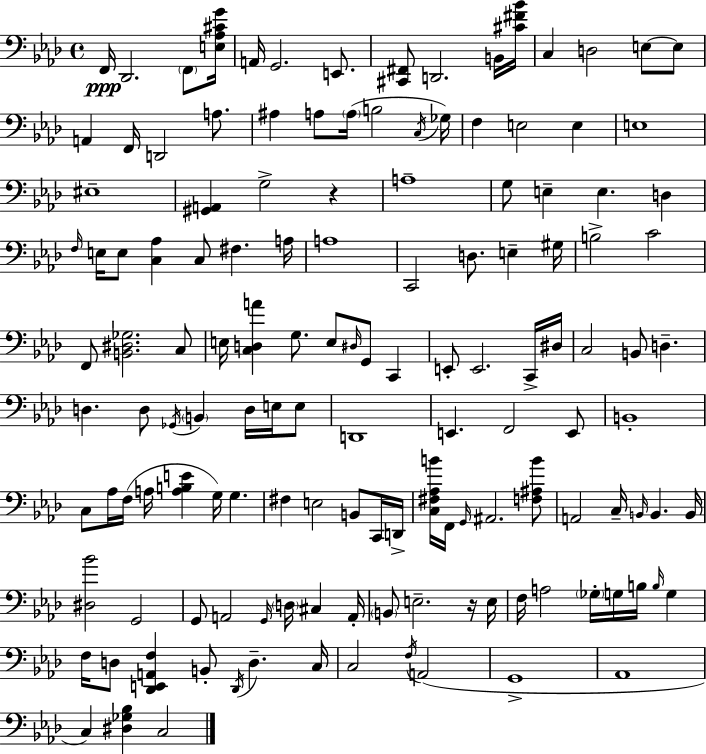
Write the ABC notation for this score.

X:1
T:
M:C
L:1/8
K:Ab clef=bass
!ppp!F,,/2 D,,6 F,, [=E,A,^CG]/2 | =A,,/2 G,,6 =E,,3/2 | [^C,,^F,,] =D,,6 =B,,/2 [^C^F_B]/2 | C,2 =D,4 =E,- =E, |
=A,,2 F,,/2 =D,,4 =A,3/2 | ^A,2 =A, (=A,/2 =B,4 {/C,/2} _G,/2) | F,2 =E,4 =E,2 | =E,8 |
!tenuto!^E,8 | [^G,,=A,,]2 !accent!=G,4 z2 | !tenuto!=A,8 | G, !tenuto!=E,2 =E,3 =D,2 |
{F,/2} =E,/2 =E, [C,A,]2 C, ^F,3 =A,/2 | =A,8 | C,,4 =D,3/2 !tenuto!=E,2 ^G,/2 | !accent!=B,4 C4 |
F,, [=B,,^D,_G,]6 C, | =E,/2 [C,=D,=A]2 G,3/2 =E, {^D,/2} G,, C,,2 | .=E,, =E,,6 !accent!C,,/2 ^D,/2 | C,4 =B,, !tenuto!=D,3 |
=D,3 =D, {/_G,,/2} =B,,2 =D,/2 =E,/2 =E, | =D,,8 | =E,,3 F,,4 =E,, | .=B,,8 |
C, A,/2 (F,/2 =A,/2 [=A,=B,=E]2 G,/2) G,3 | ^F,2 =E,4 =B,, C,,/2 !accent!=D,,/2 | [C,^F,A,=B]/2 =F,,/2 {G,,/2} ^A,,6 [=F,^A,=B] | =A,,4 !tenuto!C,/2 {=B,,/2} =B,,3 =B,,/2 |
[^D,B]4 G,,4 | G,, =A,,4 {G,,/2} =D,/2 ^C,2 .=A,,/2 | =B,, !tenuto!=E,6 z/2 =E,/2 | F,/2 =A,4 ._G,/2 =G,/2 =B,/2 {=B,/2} =G,2 |
F,/2 =D, [_D,,=E,,=A,,F,]2 .=B,, {/_D,,/2} !tenuto!=D,3 C,/2 | C,4 {/F,/2} (=A,,4 | !accent!G,,8 | A,,8 |
C,2) [^D,_G,B,]2 C,4 |]